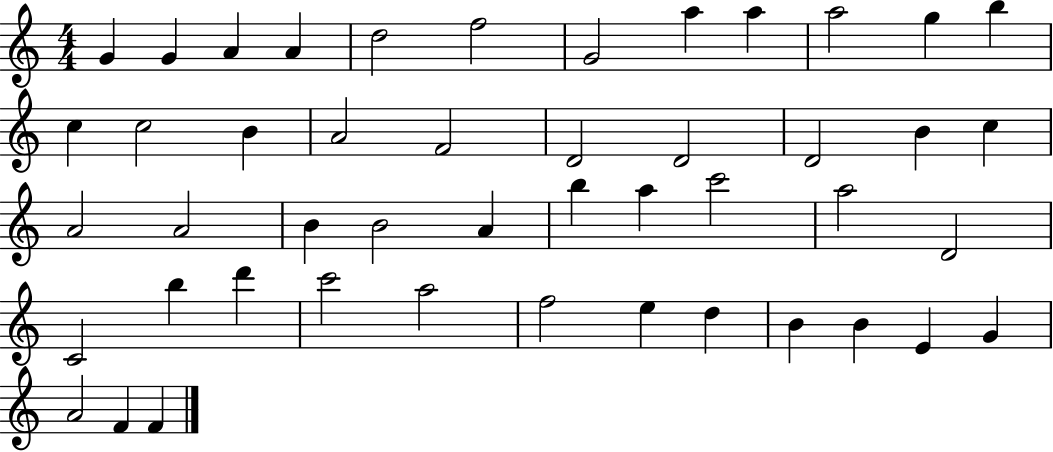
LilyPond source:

{
  \clef treble
  \numericTimeSignature
  \time 4/4
  \key c \major
  g'4 g'4 a'4 a'4 | d''2 f''2 | g'2 a''4 a''4 | a''2 g''4 b''4 | \break c''4 c''2 b'4 | a'2 f'2 | d'2 d'2 | d'2 b'4 c''4 | \break a'2 a'2 | b'4 b'2 a'4 | b''4 a''4 c'''2 | a''2 d'2 | \break c'2 b''4 d'''4 | c'''2 a''2 | f''2 e''4 d''4 | b'4 b'4 e'4 g'4 | \break a'2 f'4 f'4 | \bar "|."
}